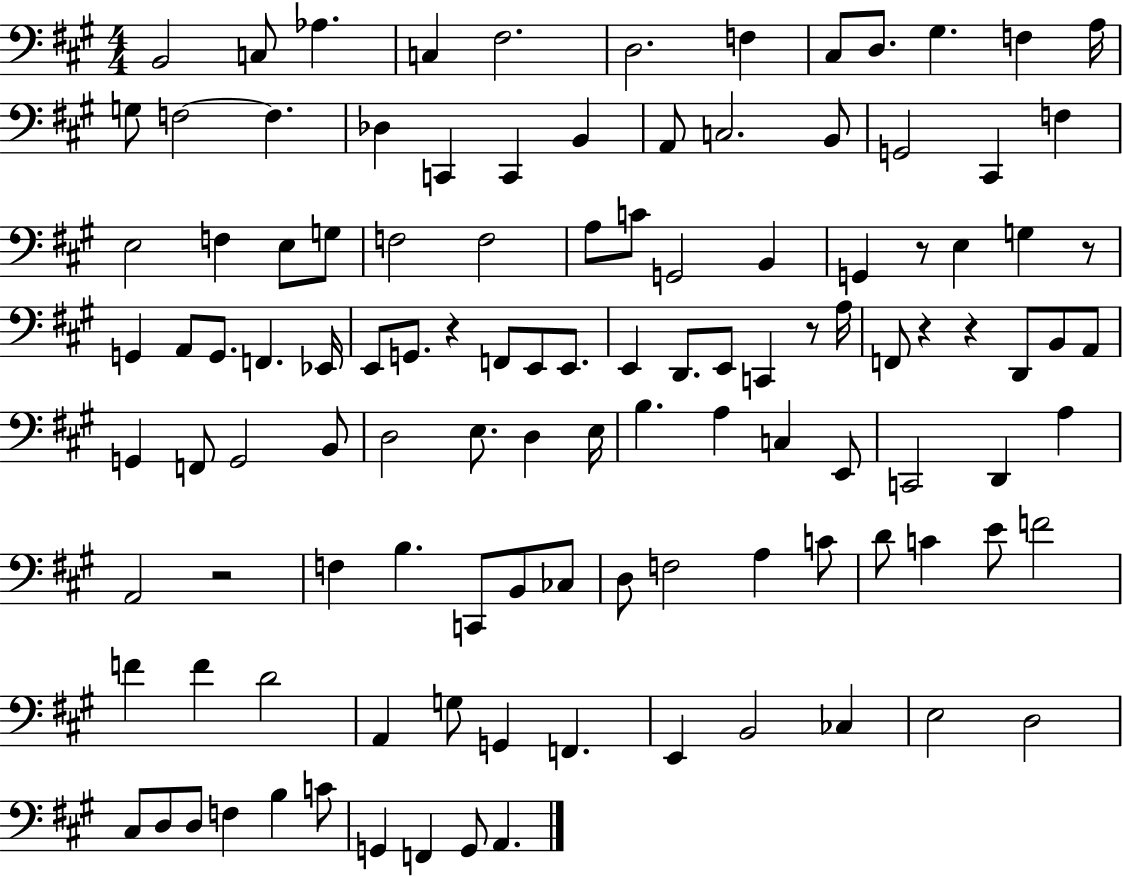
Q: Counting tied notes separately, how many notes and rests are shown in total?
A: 115